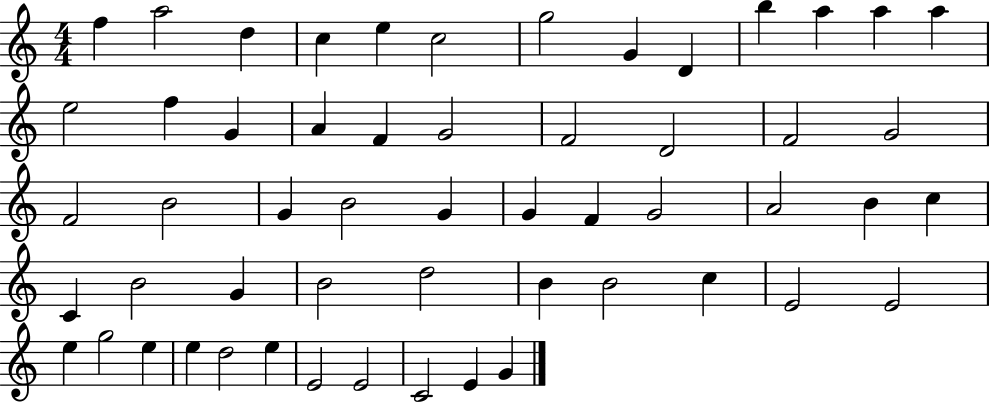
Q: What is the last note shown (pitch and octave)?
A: G4